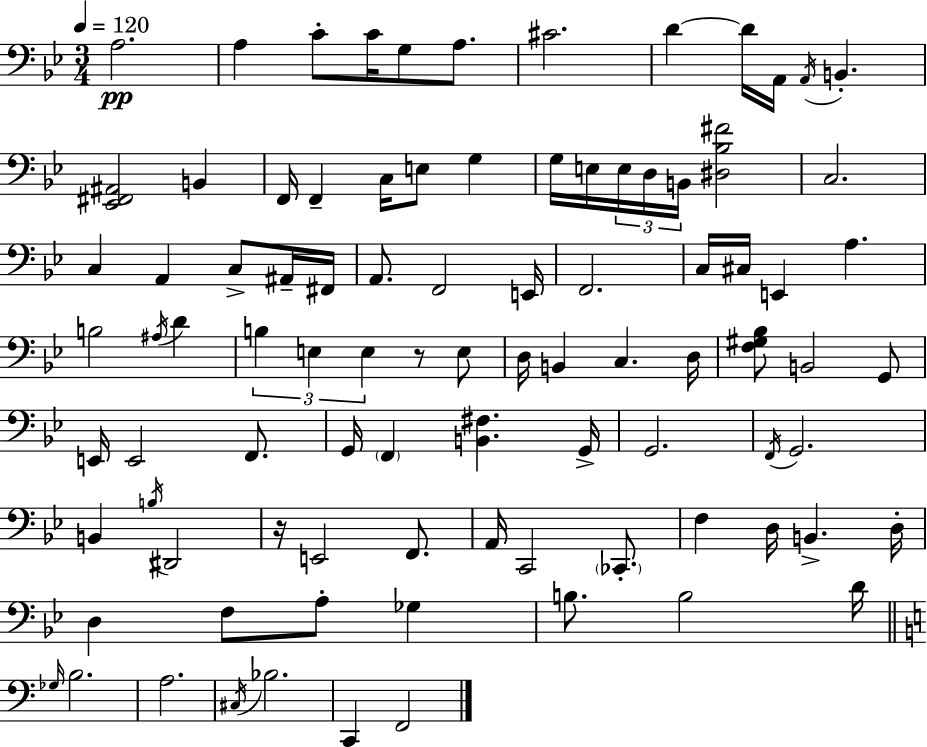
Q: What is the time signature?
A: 3/4